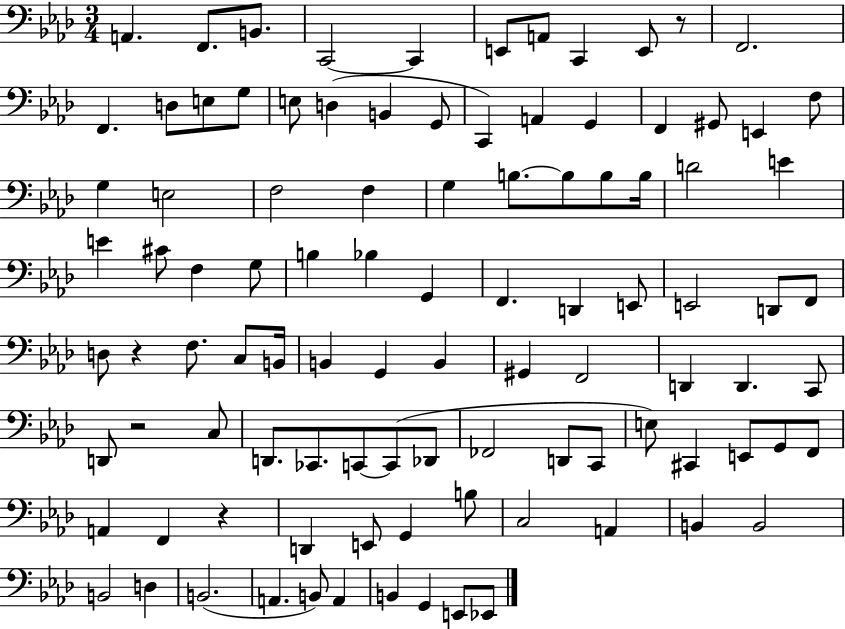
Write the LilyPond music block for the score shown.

{
  \clef bass
  \numericTimeSignature
  \time 3/4
  \key aes \major
  a,4. f,8. b,8. | c,2~ c,4 | e,8 a,8 c,4 e,8 r8 | f,2. | \break f,4. d8 e8 g8 | e8 d4( b,4 g,8 | c,4) a,4 g,4 | f,4 gis,8 e,4 f8 | \break g4 e2 | f2 f4 | g4 b8.~ b8 b8 b16 | d'2 e'4 | \break e'4 cis'8 f4 g8 | b4 bes4 g,4 | f,4. d,4 e,8 | e,2 d,8 f,8 | \break d8 r4 f8. c8 b,16 | b,4 g,4 b,4 | gis,4 f,2 | d,4 d,4. c,8 | \break d,8 r2 c8 | d,8. ces,8. c,8~ c,8( des,8 | fes,2 d,8 c,8 | e8) cis,4 e,8 g,8 f,8 | \break a,4 f,4 r4 | d,4 e,8 g,4 b8 | c2 a,4 | b,4 b,2 | \break b,2 d4 | b,2.( | a,4. b,8) a,4 | b,4 g,4 e,8 ees,8 | \break \bar "|."
}